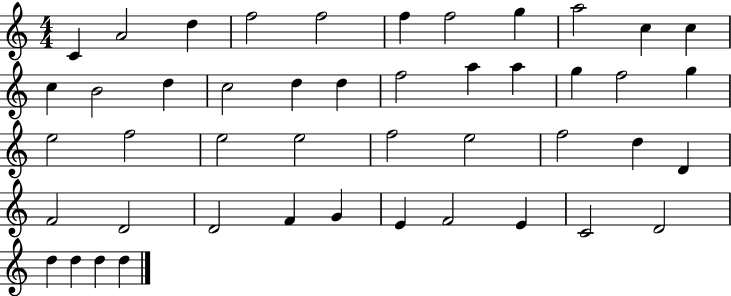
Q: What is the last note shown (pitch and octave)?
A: D5